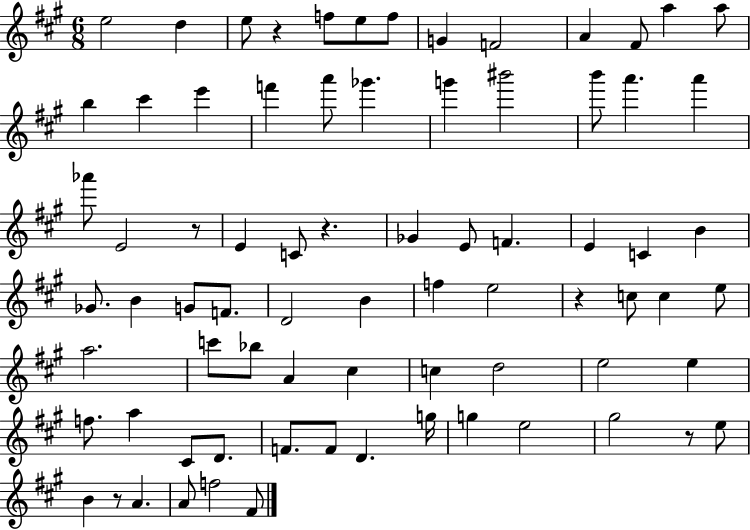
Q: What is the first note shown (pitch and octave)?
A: E5